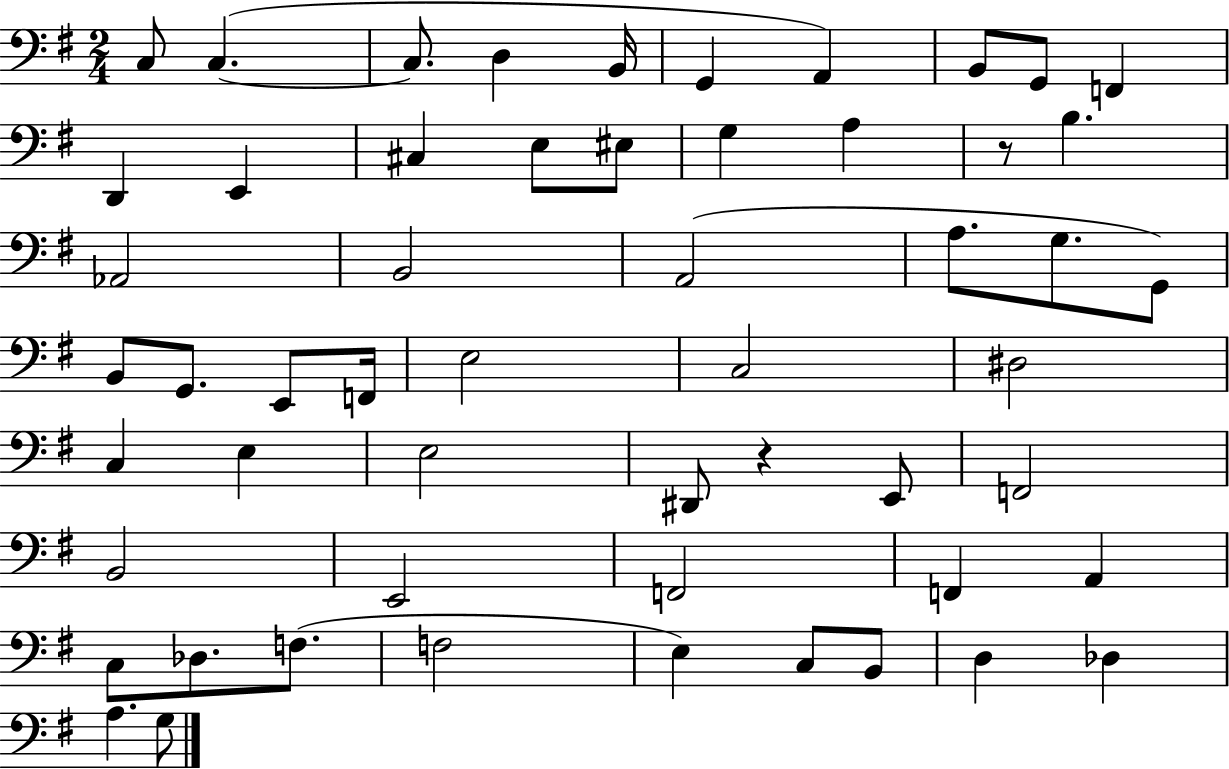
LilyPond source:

{
  \clef bass
  \numericTimeSignature
  \time 2/4
  \key g \major
  c8 c4.~( | c8. d4 b,16 | g,4 a,4) | b,8 g,8 f,4 | \break d,4 e,4 | cis4 e8 eis8 | g4 a4 | r8 b4. | \break aes,2 | b,2 | a,2( | a8. g8. g,8) | \break b,8 g,8. e,8 f,16 | e2 | c2 | dis2 | \break c4 e4 | e2 | dis,8 r4 e,8 | f,2 | \break b,2 | e,2 | f,2 | f,4 a,4 | \break c8 des8. f8.( | f2 | e4) c8 b,8 | d4 des4 | \break a4. g8 | \bar "|."
}